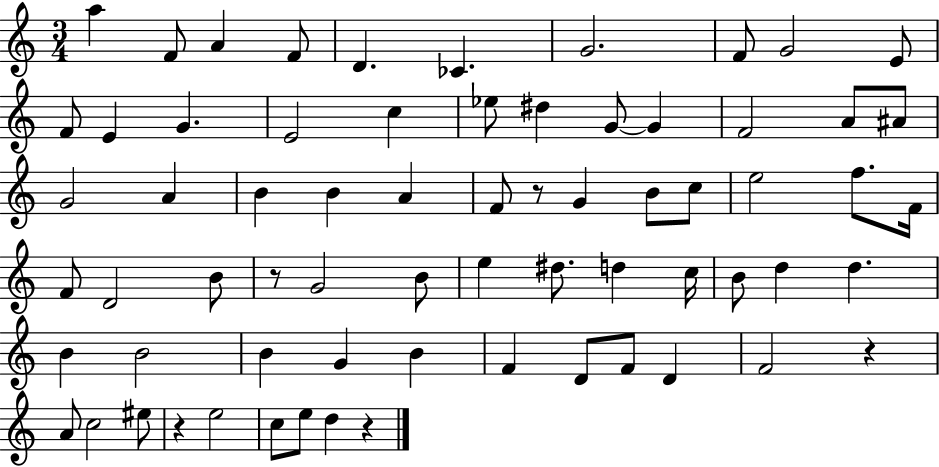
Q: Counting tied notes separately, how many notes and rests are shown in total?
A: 68